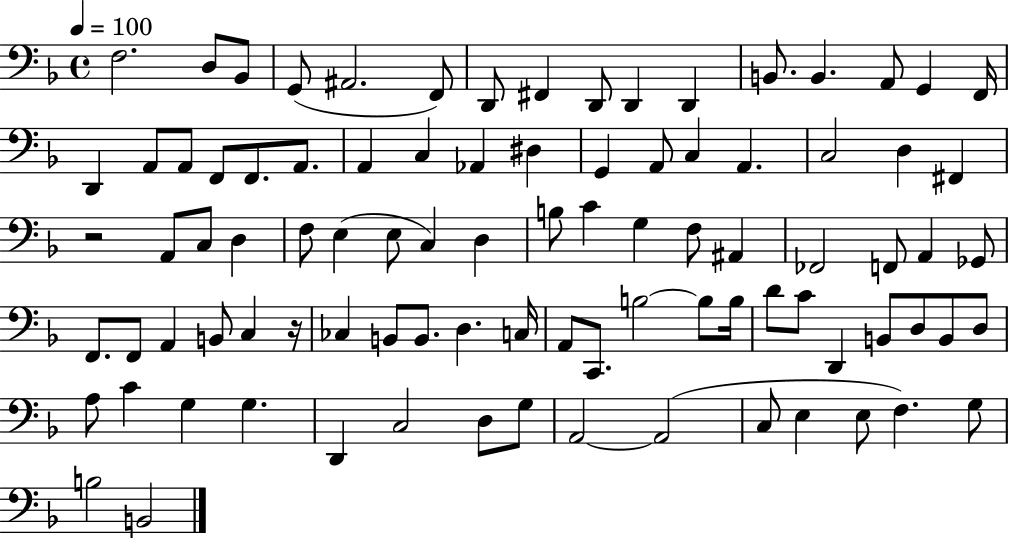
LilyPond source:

{
  \clef bass
  \time 4/4
  \defaultTimeSignature
  \key f \major
  \tempo 4 = 100
  f2. d8 bes,8 | g,8( ais,2. f,8) | d,8 fis,4 d,8 d,4 d,4 | b,8. b,4. a,8 g,4 f,16 | \break d,4 a,8 a,8 f,8 f,8. a,8. | a,4 c4 aes,4 dis4 | g,4 a,8 c4 a,4. | c2 d4 fis,4 | \break r2 a,8 c8 d4 | f8 e4( e8 c4) d4 | b8 c'4 g4 f8 ais,4 | fes,2 f,8 a,4 ges,8 | \break f,8. f,8 a,4 b,8 c4 r16 | ces4 b,8 b,8. d4. c16 | a,8 c,8. b2~ b8 b16 | d'8 c'8 d,4 b,8 d8 b,8 d8 | \break a8 c'4 g4 g4. | d,4 c2 d8 g8 | a,2~ a,2( | c8 e4 e8 f4.) g8 | \break b2 b,2 | \bar "|."
}